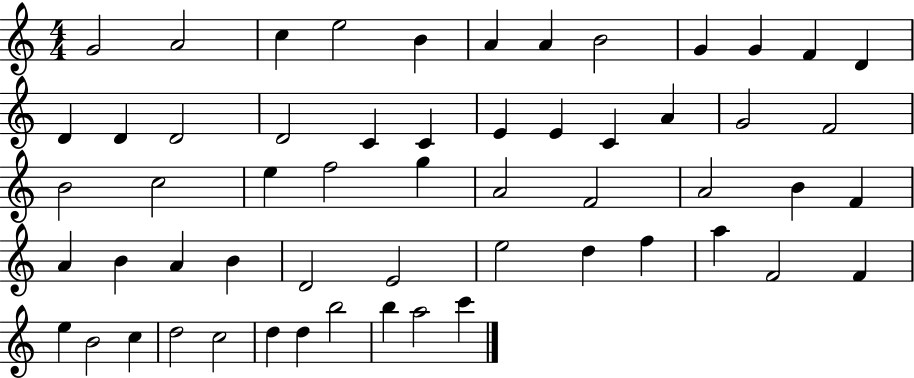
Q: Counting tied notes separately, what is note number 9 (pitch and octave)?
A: G4